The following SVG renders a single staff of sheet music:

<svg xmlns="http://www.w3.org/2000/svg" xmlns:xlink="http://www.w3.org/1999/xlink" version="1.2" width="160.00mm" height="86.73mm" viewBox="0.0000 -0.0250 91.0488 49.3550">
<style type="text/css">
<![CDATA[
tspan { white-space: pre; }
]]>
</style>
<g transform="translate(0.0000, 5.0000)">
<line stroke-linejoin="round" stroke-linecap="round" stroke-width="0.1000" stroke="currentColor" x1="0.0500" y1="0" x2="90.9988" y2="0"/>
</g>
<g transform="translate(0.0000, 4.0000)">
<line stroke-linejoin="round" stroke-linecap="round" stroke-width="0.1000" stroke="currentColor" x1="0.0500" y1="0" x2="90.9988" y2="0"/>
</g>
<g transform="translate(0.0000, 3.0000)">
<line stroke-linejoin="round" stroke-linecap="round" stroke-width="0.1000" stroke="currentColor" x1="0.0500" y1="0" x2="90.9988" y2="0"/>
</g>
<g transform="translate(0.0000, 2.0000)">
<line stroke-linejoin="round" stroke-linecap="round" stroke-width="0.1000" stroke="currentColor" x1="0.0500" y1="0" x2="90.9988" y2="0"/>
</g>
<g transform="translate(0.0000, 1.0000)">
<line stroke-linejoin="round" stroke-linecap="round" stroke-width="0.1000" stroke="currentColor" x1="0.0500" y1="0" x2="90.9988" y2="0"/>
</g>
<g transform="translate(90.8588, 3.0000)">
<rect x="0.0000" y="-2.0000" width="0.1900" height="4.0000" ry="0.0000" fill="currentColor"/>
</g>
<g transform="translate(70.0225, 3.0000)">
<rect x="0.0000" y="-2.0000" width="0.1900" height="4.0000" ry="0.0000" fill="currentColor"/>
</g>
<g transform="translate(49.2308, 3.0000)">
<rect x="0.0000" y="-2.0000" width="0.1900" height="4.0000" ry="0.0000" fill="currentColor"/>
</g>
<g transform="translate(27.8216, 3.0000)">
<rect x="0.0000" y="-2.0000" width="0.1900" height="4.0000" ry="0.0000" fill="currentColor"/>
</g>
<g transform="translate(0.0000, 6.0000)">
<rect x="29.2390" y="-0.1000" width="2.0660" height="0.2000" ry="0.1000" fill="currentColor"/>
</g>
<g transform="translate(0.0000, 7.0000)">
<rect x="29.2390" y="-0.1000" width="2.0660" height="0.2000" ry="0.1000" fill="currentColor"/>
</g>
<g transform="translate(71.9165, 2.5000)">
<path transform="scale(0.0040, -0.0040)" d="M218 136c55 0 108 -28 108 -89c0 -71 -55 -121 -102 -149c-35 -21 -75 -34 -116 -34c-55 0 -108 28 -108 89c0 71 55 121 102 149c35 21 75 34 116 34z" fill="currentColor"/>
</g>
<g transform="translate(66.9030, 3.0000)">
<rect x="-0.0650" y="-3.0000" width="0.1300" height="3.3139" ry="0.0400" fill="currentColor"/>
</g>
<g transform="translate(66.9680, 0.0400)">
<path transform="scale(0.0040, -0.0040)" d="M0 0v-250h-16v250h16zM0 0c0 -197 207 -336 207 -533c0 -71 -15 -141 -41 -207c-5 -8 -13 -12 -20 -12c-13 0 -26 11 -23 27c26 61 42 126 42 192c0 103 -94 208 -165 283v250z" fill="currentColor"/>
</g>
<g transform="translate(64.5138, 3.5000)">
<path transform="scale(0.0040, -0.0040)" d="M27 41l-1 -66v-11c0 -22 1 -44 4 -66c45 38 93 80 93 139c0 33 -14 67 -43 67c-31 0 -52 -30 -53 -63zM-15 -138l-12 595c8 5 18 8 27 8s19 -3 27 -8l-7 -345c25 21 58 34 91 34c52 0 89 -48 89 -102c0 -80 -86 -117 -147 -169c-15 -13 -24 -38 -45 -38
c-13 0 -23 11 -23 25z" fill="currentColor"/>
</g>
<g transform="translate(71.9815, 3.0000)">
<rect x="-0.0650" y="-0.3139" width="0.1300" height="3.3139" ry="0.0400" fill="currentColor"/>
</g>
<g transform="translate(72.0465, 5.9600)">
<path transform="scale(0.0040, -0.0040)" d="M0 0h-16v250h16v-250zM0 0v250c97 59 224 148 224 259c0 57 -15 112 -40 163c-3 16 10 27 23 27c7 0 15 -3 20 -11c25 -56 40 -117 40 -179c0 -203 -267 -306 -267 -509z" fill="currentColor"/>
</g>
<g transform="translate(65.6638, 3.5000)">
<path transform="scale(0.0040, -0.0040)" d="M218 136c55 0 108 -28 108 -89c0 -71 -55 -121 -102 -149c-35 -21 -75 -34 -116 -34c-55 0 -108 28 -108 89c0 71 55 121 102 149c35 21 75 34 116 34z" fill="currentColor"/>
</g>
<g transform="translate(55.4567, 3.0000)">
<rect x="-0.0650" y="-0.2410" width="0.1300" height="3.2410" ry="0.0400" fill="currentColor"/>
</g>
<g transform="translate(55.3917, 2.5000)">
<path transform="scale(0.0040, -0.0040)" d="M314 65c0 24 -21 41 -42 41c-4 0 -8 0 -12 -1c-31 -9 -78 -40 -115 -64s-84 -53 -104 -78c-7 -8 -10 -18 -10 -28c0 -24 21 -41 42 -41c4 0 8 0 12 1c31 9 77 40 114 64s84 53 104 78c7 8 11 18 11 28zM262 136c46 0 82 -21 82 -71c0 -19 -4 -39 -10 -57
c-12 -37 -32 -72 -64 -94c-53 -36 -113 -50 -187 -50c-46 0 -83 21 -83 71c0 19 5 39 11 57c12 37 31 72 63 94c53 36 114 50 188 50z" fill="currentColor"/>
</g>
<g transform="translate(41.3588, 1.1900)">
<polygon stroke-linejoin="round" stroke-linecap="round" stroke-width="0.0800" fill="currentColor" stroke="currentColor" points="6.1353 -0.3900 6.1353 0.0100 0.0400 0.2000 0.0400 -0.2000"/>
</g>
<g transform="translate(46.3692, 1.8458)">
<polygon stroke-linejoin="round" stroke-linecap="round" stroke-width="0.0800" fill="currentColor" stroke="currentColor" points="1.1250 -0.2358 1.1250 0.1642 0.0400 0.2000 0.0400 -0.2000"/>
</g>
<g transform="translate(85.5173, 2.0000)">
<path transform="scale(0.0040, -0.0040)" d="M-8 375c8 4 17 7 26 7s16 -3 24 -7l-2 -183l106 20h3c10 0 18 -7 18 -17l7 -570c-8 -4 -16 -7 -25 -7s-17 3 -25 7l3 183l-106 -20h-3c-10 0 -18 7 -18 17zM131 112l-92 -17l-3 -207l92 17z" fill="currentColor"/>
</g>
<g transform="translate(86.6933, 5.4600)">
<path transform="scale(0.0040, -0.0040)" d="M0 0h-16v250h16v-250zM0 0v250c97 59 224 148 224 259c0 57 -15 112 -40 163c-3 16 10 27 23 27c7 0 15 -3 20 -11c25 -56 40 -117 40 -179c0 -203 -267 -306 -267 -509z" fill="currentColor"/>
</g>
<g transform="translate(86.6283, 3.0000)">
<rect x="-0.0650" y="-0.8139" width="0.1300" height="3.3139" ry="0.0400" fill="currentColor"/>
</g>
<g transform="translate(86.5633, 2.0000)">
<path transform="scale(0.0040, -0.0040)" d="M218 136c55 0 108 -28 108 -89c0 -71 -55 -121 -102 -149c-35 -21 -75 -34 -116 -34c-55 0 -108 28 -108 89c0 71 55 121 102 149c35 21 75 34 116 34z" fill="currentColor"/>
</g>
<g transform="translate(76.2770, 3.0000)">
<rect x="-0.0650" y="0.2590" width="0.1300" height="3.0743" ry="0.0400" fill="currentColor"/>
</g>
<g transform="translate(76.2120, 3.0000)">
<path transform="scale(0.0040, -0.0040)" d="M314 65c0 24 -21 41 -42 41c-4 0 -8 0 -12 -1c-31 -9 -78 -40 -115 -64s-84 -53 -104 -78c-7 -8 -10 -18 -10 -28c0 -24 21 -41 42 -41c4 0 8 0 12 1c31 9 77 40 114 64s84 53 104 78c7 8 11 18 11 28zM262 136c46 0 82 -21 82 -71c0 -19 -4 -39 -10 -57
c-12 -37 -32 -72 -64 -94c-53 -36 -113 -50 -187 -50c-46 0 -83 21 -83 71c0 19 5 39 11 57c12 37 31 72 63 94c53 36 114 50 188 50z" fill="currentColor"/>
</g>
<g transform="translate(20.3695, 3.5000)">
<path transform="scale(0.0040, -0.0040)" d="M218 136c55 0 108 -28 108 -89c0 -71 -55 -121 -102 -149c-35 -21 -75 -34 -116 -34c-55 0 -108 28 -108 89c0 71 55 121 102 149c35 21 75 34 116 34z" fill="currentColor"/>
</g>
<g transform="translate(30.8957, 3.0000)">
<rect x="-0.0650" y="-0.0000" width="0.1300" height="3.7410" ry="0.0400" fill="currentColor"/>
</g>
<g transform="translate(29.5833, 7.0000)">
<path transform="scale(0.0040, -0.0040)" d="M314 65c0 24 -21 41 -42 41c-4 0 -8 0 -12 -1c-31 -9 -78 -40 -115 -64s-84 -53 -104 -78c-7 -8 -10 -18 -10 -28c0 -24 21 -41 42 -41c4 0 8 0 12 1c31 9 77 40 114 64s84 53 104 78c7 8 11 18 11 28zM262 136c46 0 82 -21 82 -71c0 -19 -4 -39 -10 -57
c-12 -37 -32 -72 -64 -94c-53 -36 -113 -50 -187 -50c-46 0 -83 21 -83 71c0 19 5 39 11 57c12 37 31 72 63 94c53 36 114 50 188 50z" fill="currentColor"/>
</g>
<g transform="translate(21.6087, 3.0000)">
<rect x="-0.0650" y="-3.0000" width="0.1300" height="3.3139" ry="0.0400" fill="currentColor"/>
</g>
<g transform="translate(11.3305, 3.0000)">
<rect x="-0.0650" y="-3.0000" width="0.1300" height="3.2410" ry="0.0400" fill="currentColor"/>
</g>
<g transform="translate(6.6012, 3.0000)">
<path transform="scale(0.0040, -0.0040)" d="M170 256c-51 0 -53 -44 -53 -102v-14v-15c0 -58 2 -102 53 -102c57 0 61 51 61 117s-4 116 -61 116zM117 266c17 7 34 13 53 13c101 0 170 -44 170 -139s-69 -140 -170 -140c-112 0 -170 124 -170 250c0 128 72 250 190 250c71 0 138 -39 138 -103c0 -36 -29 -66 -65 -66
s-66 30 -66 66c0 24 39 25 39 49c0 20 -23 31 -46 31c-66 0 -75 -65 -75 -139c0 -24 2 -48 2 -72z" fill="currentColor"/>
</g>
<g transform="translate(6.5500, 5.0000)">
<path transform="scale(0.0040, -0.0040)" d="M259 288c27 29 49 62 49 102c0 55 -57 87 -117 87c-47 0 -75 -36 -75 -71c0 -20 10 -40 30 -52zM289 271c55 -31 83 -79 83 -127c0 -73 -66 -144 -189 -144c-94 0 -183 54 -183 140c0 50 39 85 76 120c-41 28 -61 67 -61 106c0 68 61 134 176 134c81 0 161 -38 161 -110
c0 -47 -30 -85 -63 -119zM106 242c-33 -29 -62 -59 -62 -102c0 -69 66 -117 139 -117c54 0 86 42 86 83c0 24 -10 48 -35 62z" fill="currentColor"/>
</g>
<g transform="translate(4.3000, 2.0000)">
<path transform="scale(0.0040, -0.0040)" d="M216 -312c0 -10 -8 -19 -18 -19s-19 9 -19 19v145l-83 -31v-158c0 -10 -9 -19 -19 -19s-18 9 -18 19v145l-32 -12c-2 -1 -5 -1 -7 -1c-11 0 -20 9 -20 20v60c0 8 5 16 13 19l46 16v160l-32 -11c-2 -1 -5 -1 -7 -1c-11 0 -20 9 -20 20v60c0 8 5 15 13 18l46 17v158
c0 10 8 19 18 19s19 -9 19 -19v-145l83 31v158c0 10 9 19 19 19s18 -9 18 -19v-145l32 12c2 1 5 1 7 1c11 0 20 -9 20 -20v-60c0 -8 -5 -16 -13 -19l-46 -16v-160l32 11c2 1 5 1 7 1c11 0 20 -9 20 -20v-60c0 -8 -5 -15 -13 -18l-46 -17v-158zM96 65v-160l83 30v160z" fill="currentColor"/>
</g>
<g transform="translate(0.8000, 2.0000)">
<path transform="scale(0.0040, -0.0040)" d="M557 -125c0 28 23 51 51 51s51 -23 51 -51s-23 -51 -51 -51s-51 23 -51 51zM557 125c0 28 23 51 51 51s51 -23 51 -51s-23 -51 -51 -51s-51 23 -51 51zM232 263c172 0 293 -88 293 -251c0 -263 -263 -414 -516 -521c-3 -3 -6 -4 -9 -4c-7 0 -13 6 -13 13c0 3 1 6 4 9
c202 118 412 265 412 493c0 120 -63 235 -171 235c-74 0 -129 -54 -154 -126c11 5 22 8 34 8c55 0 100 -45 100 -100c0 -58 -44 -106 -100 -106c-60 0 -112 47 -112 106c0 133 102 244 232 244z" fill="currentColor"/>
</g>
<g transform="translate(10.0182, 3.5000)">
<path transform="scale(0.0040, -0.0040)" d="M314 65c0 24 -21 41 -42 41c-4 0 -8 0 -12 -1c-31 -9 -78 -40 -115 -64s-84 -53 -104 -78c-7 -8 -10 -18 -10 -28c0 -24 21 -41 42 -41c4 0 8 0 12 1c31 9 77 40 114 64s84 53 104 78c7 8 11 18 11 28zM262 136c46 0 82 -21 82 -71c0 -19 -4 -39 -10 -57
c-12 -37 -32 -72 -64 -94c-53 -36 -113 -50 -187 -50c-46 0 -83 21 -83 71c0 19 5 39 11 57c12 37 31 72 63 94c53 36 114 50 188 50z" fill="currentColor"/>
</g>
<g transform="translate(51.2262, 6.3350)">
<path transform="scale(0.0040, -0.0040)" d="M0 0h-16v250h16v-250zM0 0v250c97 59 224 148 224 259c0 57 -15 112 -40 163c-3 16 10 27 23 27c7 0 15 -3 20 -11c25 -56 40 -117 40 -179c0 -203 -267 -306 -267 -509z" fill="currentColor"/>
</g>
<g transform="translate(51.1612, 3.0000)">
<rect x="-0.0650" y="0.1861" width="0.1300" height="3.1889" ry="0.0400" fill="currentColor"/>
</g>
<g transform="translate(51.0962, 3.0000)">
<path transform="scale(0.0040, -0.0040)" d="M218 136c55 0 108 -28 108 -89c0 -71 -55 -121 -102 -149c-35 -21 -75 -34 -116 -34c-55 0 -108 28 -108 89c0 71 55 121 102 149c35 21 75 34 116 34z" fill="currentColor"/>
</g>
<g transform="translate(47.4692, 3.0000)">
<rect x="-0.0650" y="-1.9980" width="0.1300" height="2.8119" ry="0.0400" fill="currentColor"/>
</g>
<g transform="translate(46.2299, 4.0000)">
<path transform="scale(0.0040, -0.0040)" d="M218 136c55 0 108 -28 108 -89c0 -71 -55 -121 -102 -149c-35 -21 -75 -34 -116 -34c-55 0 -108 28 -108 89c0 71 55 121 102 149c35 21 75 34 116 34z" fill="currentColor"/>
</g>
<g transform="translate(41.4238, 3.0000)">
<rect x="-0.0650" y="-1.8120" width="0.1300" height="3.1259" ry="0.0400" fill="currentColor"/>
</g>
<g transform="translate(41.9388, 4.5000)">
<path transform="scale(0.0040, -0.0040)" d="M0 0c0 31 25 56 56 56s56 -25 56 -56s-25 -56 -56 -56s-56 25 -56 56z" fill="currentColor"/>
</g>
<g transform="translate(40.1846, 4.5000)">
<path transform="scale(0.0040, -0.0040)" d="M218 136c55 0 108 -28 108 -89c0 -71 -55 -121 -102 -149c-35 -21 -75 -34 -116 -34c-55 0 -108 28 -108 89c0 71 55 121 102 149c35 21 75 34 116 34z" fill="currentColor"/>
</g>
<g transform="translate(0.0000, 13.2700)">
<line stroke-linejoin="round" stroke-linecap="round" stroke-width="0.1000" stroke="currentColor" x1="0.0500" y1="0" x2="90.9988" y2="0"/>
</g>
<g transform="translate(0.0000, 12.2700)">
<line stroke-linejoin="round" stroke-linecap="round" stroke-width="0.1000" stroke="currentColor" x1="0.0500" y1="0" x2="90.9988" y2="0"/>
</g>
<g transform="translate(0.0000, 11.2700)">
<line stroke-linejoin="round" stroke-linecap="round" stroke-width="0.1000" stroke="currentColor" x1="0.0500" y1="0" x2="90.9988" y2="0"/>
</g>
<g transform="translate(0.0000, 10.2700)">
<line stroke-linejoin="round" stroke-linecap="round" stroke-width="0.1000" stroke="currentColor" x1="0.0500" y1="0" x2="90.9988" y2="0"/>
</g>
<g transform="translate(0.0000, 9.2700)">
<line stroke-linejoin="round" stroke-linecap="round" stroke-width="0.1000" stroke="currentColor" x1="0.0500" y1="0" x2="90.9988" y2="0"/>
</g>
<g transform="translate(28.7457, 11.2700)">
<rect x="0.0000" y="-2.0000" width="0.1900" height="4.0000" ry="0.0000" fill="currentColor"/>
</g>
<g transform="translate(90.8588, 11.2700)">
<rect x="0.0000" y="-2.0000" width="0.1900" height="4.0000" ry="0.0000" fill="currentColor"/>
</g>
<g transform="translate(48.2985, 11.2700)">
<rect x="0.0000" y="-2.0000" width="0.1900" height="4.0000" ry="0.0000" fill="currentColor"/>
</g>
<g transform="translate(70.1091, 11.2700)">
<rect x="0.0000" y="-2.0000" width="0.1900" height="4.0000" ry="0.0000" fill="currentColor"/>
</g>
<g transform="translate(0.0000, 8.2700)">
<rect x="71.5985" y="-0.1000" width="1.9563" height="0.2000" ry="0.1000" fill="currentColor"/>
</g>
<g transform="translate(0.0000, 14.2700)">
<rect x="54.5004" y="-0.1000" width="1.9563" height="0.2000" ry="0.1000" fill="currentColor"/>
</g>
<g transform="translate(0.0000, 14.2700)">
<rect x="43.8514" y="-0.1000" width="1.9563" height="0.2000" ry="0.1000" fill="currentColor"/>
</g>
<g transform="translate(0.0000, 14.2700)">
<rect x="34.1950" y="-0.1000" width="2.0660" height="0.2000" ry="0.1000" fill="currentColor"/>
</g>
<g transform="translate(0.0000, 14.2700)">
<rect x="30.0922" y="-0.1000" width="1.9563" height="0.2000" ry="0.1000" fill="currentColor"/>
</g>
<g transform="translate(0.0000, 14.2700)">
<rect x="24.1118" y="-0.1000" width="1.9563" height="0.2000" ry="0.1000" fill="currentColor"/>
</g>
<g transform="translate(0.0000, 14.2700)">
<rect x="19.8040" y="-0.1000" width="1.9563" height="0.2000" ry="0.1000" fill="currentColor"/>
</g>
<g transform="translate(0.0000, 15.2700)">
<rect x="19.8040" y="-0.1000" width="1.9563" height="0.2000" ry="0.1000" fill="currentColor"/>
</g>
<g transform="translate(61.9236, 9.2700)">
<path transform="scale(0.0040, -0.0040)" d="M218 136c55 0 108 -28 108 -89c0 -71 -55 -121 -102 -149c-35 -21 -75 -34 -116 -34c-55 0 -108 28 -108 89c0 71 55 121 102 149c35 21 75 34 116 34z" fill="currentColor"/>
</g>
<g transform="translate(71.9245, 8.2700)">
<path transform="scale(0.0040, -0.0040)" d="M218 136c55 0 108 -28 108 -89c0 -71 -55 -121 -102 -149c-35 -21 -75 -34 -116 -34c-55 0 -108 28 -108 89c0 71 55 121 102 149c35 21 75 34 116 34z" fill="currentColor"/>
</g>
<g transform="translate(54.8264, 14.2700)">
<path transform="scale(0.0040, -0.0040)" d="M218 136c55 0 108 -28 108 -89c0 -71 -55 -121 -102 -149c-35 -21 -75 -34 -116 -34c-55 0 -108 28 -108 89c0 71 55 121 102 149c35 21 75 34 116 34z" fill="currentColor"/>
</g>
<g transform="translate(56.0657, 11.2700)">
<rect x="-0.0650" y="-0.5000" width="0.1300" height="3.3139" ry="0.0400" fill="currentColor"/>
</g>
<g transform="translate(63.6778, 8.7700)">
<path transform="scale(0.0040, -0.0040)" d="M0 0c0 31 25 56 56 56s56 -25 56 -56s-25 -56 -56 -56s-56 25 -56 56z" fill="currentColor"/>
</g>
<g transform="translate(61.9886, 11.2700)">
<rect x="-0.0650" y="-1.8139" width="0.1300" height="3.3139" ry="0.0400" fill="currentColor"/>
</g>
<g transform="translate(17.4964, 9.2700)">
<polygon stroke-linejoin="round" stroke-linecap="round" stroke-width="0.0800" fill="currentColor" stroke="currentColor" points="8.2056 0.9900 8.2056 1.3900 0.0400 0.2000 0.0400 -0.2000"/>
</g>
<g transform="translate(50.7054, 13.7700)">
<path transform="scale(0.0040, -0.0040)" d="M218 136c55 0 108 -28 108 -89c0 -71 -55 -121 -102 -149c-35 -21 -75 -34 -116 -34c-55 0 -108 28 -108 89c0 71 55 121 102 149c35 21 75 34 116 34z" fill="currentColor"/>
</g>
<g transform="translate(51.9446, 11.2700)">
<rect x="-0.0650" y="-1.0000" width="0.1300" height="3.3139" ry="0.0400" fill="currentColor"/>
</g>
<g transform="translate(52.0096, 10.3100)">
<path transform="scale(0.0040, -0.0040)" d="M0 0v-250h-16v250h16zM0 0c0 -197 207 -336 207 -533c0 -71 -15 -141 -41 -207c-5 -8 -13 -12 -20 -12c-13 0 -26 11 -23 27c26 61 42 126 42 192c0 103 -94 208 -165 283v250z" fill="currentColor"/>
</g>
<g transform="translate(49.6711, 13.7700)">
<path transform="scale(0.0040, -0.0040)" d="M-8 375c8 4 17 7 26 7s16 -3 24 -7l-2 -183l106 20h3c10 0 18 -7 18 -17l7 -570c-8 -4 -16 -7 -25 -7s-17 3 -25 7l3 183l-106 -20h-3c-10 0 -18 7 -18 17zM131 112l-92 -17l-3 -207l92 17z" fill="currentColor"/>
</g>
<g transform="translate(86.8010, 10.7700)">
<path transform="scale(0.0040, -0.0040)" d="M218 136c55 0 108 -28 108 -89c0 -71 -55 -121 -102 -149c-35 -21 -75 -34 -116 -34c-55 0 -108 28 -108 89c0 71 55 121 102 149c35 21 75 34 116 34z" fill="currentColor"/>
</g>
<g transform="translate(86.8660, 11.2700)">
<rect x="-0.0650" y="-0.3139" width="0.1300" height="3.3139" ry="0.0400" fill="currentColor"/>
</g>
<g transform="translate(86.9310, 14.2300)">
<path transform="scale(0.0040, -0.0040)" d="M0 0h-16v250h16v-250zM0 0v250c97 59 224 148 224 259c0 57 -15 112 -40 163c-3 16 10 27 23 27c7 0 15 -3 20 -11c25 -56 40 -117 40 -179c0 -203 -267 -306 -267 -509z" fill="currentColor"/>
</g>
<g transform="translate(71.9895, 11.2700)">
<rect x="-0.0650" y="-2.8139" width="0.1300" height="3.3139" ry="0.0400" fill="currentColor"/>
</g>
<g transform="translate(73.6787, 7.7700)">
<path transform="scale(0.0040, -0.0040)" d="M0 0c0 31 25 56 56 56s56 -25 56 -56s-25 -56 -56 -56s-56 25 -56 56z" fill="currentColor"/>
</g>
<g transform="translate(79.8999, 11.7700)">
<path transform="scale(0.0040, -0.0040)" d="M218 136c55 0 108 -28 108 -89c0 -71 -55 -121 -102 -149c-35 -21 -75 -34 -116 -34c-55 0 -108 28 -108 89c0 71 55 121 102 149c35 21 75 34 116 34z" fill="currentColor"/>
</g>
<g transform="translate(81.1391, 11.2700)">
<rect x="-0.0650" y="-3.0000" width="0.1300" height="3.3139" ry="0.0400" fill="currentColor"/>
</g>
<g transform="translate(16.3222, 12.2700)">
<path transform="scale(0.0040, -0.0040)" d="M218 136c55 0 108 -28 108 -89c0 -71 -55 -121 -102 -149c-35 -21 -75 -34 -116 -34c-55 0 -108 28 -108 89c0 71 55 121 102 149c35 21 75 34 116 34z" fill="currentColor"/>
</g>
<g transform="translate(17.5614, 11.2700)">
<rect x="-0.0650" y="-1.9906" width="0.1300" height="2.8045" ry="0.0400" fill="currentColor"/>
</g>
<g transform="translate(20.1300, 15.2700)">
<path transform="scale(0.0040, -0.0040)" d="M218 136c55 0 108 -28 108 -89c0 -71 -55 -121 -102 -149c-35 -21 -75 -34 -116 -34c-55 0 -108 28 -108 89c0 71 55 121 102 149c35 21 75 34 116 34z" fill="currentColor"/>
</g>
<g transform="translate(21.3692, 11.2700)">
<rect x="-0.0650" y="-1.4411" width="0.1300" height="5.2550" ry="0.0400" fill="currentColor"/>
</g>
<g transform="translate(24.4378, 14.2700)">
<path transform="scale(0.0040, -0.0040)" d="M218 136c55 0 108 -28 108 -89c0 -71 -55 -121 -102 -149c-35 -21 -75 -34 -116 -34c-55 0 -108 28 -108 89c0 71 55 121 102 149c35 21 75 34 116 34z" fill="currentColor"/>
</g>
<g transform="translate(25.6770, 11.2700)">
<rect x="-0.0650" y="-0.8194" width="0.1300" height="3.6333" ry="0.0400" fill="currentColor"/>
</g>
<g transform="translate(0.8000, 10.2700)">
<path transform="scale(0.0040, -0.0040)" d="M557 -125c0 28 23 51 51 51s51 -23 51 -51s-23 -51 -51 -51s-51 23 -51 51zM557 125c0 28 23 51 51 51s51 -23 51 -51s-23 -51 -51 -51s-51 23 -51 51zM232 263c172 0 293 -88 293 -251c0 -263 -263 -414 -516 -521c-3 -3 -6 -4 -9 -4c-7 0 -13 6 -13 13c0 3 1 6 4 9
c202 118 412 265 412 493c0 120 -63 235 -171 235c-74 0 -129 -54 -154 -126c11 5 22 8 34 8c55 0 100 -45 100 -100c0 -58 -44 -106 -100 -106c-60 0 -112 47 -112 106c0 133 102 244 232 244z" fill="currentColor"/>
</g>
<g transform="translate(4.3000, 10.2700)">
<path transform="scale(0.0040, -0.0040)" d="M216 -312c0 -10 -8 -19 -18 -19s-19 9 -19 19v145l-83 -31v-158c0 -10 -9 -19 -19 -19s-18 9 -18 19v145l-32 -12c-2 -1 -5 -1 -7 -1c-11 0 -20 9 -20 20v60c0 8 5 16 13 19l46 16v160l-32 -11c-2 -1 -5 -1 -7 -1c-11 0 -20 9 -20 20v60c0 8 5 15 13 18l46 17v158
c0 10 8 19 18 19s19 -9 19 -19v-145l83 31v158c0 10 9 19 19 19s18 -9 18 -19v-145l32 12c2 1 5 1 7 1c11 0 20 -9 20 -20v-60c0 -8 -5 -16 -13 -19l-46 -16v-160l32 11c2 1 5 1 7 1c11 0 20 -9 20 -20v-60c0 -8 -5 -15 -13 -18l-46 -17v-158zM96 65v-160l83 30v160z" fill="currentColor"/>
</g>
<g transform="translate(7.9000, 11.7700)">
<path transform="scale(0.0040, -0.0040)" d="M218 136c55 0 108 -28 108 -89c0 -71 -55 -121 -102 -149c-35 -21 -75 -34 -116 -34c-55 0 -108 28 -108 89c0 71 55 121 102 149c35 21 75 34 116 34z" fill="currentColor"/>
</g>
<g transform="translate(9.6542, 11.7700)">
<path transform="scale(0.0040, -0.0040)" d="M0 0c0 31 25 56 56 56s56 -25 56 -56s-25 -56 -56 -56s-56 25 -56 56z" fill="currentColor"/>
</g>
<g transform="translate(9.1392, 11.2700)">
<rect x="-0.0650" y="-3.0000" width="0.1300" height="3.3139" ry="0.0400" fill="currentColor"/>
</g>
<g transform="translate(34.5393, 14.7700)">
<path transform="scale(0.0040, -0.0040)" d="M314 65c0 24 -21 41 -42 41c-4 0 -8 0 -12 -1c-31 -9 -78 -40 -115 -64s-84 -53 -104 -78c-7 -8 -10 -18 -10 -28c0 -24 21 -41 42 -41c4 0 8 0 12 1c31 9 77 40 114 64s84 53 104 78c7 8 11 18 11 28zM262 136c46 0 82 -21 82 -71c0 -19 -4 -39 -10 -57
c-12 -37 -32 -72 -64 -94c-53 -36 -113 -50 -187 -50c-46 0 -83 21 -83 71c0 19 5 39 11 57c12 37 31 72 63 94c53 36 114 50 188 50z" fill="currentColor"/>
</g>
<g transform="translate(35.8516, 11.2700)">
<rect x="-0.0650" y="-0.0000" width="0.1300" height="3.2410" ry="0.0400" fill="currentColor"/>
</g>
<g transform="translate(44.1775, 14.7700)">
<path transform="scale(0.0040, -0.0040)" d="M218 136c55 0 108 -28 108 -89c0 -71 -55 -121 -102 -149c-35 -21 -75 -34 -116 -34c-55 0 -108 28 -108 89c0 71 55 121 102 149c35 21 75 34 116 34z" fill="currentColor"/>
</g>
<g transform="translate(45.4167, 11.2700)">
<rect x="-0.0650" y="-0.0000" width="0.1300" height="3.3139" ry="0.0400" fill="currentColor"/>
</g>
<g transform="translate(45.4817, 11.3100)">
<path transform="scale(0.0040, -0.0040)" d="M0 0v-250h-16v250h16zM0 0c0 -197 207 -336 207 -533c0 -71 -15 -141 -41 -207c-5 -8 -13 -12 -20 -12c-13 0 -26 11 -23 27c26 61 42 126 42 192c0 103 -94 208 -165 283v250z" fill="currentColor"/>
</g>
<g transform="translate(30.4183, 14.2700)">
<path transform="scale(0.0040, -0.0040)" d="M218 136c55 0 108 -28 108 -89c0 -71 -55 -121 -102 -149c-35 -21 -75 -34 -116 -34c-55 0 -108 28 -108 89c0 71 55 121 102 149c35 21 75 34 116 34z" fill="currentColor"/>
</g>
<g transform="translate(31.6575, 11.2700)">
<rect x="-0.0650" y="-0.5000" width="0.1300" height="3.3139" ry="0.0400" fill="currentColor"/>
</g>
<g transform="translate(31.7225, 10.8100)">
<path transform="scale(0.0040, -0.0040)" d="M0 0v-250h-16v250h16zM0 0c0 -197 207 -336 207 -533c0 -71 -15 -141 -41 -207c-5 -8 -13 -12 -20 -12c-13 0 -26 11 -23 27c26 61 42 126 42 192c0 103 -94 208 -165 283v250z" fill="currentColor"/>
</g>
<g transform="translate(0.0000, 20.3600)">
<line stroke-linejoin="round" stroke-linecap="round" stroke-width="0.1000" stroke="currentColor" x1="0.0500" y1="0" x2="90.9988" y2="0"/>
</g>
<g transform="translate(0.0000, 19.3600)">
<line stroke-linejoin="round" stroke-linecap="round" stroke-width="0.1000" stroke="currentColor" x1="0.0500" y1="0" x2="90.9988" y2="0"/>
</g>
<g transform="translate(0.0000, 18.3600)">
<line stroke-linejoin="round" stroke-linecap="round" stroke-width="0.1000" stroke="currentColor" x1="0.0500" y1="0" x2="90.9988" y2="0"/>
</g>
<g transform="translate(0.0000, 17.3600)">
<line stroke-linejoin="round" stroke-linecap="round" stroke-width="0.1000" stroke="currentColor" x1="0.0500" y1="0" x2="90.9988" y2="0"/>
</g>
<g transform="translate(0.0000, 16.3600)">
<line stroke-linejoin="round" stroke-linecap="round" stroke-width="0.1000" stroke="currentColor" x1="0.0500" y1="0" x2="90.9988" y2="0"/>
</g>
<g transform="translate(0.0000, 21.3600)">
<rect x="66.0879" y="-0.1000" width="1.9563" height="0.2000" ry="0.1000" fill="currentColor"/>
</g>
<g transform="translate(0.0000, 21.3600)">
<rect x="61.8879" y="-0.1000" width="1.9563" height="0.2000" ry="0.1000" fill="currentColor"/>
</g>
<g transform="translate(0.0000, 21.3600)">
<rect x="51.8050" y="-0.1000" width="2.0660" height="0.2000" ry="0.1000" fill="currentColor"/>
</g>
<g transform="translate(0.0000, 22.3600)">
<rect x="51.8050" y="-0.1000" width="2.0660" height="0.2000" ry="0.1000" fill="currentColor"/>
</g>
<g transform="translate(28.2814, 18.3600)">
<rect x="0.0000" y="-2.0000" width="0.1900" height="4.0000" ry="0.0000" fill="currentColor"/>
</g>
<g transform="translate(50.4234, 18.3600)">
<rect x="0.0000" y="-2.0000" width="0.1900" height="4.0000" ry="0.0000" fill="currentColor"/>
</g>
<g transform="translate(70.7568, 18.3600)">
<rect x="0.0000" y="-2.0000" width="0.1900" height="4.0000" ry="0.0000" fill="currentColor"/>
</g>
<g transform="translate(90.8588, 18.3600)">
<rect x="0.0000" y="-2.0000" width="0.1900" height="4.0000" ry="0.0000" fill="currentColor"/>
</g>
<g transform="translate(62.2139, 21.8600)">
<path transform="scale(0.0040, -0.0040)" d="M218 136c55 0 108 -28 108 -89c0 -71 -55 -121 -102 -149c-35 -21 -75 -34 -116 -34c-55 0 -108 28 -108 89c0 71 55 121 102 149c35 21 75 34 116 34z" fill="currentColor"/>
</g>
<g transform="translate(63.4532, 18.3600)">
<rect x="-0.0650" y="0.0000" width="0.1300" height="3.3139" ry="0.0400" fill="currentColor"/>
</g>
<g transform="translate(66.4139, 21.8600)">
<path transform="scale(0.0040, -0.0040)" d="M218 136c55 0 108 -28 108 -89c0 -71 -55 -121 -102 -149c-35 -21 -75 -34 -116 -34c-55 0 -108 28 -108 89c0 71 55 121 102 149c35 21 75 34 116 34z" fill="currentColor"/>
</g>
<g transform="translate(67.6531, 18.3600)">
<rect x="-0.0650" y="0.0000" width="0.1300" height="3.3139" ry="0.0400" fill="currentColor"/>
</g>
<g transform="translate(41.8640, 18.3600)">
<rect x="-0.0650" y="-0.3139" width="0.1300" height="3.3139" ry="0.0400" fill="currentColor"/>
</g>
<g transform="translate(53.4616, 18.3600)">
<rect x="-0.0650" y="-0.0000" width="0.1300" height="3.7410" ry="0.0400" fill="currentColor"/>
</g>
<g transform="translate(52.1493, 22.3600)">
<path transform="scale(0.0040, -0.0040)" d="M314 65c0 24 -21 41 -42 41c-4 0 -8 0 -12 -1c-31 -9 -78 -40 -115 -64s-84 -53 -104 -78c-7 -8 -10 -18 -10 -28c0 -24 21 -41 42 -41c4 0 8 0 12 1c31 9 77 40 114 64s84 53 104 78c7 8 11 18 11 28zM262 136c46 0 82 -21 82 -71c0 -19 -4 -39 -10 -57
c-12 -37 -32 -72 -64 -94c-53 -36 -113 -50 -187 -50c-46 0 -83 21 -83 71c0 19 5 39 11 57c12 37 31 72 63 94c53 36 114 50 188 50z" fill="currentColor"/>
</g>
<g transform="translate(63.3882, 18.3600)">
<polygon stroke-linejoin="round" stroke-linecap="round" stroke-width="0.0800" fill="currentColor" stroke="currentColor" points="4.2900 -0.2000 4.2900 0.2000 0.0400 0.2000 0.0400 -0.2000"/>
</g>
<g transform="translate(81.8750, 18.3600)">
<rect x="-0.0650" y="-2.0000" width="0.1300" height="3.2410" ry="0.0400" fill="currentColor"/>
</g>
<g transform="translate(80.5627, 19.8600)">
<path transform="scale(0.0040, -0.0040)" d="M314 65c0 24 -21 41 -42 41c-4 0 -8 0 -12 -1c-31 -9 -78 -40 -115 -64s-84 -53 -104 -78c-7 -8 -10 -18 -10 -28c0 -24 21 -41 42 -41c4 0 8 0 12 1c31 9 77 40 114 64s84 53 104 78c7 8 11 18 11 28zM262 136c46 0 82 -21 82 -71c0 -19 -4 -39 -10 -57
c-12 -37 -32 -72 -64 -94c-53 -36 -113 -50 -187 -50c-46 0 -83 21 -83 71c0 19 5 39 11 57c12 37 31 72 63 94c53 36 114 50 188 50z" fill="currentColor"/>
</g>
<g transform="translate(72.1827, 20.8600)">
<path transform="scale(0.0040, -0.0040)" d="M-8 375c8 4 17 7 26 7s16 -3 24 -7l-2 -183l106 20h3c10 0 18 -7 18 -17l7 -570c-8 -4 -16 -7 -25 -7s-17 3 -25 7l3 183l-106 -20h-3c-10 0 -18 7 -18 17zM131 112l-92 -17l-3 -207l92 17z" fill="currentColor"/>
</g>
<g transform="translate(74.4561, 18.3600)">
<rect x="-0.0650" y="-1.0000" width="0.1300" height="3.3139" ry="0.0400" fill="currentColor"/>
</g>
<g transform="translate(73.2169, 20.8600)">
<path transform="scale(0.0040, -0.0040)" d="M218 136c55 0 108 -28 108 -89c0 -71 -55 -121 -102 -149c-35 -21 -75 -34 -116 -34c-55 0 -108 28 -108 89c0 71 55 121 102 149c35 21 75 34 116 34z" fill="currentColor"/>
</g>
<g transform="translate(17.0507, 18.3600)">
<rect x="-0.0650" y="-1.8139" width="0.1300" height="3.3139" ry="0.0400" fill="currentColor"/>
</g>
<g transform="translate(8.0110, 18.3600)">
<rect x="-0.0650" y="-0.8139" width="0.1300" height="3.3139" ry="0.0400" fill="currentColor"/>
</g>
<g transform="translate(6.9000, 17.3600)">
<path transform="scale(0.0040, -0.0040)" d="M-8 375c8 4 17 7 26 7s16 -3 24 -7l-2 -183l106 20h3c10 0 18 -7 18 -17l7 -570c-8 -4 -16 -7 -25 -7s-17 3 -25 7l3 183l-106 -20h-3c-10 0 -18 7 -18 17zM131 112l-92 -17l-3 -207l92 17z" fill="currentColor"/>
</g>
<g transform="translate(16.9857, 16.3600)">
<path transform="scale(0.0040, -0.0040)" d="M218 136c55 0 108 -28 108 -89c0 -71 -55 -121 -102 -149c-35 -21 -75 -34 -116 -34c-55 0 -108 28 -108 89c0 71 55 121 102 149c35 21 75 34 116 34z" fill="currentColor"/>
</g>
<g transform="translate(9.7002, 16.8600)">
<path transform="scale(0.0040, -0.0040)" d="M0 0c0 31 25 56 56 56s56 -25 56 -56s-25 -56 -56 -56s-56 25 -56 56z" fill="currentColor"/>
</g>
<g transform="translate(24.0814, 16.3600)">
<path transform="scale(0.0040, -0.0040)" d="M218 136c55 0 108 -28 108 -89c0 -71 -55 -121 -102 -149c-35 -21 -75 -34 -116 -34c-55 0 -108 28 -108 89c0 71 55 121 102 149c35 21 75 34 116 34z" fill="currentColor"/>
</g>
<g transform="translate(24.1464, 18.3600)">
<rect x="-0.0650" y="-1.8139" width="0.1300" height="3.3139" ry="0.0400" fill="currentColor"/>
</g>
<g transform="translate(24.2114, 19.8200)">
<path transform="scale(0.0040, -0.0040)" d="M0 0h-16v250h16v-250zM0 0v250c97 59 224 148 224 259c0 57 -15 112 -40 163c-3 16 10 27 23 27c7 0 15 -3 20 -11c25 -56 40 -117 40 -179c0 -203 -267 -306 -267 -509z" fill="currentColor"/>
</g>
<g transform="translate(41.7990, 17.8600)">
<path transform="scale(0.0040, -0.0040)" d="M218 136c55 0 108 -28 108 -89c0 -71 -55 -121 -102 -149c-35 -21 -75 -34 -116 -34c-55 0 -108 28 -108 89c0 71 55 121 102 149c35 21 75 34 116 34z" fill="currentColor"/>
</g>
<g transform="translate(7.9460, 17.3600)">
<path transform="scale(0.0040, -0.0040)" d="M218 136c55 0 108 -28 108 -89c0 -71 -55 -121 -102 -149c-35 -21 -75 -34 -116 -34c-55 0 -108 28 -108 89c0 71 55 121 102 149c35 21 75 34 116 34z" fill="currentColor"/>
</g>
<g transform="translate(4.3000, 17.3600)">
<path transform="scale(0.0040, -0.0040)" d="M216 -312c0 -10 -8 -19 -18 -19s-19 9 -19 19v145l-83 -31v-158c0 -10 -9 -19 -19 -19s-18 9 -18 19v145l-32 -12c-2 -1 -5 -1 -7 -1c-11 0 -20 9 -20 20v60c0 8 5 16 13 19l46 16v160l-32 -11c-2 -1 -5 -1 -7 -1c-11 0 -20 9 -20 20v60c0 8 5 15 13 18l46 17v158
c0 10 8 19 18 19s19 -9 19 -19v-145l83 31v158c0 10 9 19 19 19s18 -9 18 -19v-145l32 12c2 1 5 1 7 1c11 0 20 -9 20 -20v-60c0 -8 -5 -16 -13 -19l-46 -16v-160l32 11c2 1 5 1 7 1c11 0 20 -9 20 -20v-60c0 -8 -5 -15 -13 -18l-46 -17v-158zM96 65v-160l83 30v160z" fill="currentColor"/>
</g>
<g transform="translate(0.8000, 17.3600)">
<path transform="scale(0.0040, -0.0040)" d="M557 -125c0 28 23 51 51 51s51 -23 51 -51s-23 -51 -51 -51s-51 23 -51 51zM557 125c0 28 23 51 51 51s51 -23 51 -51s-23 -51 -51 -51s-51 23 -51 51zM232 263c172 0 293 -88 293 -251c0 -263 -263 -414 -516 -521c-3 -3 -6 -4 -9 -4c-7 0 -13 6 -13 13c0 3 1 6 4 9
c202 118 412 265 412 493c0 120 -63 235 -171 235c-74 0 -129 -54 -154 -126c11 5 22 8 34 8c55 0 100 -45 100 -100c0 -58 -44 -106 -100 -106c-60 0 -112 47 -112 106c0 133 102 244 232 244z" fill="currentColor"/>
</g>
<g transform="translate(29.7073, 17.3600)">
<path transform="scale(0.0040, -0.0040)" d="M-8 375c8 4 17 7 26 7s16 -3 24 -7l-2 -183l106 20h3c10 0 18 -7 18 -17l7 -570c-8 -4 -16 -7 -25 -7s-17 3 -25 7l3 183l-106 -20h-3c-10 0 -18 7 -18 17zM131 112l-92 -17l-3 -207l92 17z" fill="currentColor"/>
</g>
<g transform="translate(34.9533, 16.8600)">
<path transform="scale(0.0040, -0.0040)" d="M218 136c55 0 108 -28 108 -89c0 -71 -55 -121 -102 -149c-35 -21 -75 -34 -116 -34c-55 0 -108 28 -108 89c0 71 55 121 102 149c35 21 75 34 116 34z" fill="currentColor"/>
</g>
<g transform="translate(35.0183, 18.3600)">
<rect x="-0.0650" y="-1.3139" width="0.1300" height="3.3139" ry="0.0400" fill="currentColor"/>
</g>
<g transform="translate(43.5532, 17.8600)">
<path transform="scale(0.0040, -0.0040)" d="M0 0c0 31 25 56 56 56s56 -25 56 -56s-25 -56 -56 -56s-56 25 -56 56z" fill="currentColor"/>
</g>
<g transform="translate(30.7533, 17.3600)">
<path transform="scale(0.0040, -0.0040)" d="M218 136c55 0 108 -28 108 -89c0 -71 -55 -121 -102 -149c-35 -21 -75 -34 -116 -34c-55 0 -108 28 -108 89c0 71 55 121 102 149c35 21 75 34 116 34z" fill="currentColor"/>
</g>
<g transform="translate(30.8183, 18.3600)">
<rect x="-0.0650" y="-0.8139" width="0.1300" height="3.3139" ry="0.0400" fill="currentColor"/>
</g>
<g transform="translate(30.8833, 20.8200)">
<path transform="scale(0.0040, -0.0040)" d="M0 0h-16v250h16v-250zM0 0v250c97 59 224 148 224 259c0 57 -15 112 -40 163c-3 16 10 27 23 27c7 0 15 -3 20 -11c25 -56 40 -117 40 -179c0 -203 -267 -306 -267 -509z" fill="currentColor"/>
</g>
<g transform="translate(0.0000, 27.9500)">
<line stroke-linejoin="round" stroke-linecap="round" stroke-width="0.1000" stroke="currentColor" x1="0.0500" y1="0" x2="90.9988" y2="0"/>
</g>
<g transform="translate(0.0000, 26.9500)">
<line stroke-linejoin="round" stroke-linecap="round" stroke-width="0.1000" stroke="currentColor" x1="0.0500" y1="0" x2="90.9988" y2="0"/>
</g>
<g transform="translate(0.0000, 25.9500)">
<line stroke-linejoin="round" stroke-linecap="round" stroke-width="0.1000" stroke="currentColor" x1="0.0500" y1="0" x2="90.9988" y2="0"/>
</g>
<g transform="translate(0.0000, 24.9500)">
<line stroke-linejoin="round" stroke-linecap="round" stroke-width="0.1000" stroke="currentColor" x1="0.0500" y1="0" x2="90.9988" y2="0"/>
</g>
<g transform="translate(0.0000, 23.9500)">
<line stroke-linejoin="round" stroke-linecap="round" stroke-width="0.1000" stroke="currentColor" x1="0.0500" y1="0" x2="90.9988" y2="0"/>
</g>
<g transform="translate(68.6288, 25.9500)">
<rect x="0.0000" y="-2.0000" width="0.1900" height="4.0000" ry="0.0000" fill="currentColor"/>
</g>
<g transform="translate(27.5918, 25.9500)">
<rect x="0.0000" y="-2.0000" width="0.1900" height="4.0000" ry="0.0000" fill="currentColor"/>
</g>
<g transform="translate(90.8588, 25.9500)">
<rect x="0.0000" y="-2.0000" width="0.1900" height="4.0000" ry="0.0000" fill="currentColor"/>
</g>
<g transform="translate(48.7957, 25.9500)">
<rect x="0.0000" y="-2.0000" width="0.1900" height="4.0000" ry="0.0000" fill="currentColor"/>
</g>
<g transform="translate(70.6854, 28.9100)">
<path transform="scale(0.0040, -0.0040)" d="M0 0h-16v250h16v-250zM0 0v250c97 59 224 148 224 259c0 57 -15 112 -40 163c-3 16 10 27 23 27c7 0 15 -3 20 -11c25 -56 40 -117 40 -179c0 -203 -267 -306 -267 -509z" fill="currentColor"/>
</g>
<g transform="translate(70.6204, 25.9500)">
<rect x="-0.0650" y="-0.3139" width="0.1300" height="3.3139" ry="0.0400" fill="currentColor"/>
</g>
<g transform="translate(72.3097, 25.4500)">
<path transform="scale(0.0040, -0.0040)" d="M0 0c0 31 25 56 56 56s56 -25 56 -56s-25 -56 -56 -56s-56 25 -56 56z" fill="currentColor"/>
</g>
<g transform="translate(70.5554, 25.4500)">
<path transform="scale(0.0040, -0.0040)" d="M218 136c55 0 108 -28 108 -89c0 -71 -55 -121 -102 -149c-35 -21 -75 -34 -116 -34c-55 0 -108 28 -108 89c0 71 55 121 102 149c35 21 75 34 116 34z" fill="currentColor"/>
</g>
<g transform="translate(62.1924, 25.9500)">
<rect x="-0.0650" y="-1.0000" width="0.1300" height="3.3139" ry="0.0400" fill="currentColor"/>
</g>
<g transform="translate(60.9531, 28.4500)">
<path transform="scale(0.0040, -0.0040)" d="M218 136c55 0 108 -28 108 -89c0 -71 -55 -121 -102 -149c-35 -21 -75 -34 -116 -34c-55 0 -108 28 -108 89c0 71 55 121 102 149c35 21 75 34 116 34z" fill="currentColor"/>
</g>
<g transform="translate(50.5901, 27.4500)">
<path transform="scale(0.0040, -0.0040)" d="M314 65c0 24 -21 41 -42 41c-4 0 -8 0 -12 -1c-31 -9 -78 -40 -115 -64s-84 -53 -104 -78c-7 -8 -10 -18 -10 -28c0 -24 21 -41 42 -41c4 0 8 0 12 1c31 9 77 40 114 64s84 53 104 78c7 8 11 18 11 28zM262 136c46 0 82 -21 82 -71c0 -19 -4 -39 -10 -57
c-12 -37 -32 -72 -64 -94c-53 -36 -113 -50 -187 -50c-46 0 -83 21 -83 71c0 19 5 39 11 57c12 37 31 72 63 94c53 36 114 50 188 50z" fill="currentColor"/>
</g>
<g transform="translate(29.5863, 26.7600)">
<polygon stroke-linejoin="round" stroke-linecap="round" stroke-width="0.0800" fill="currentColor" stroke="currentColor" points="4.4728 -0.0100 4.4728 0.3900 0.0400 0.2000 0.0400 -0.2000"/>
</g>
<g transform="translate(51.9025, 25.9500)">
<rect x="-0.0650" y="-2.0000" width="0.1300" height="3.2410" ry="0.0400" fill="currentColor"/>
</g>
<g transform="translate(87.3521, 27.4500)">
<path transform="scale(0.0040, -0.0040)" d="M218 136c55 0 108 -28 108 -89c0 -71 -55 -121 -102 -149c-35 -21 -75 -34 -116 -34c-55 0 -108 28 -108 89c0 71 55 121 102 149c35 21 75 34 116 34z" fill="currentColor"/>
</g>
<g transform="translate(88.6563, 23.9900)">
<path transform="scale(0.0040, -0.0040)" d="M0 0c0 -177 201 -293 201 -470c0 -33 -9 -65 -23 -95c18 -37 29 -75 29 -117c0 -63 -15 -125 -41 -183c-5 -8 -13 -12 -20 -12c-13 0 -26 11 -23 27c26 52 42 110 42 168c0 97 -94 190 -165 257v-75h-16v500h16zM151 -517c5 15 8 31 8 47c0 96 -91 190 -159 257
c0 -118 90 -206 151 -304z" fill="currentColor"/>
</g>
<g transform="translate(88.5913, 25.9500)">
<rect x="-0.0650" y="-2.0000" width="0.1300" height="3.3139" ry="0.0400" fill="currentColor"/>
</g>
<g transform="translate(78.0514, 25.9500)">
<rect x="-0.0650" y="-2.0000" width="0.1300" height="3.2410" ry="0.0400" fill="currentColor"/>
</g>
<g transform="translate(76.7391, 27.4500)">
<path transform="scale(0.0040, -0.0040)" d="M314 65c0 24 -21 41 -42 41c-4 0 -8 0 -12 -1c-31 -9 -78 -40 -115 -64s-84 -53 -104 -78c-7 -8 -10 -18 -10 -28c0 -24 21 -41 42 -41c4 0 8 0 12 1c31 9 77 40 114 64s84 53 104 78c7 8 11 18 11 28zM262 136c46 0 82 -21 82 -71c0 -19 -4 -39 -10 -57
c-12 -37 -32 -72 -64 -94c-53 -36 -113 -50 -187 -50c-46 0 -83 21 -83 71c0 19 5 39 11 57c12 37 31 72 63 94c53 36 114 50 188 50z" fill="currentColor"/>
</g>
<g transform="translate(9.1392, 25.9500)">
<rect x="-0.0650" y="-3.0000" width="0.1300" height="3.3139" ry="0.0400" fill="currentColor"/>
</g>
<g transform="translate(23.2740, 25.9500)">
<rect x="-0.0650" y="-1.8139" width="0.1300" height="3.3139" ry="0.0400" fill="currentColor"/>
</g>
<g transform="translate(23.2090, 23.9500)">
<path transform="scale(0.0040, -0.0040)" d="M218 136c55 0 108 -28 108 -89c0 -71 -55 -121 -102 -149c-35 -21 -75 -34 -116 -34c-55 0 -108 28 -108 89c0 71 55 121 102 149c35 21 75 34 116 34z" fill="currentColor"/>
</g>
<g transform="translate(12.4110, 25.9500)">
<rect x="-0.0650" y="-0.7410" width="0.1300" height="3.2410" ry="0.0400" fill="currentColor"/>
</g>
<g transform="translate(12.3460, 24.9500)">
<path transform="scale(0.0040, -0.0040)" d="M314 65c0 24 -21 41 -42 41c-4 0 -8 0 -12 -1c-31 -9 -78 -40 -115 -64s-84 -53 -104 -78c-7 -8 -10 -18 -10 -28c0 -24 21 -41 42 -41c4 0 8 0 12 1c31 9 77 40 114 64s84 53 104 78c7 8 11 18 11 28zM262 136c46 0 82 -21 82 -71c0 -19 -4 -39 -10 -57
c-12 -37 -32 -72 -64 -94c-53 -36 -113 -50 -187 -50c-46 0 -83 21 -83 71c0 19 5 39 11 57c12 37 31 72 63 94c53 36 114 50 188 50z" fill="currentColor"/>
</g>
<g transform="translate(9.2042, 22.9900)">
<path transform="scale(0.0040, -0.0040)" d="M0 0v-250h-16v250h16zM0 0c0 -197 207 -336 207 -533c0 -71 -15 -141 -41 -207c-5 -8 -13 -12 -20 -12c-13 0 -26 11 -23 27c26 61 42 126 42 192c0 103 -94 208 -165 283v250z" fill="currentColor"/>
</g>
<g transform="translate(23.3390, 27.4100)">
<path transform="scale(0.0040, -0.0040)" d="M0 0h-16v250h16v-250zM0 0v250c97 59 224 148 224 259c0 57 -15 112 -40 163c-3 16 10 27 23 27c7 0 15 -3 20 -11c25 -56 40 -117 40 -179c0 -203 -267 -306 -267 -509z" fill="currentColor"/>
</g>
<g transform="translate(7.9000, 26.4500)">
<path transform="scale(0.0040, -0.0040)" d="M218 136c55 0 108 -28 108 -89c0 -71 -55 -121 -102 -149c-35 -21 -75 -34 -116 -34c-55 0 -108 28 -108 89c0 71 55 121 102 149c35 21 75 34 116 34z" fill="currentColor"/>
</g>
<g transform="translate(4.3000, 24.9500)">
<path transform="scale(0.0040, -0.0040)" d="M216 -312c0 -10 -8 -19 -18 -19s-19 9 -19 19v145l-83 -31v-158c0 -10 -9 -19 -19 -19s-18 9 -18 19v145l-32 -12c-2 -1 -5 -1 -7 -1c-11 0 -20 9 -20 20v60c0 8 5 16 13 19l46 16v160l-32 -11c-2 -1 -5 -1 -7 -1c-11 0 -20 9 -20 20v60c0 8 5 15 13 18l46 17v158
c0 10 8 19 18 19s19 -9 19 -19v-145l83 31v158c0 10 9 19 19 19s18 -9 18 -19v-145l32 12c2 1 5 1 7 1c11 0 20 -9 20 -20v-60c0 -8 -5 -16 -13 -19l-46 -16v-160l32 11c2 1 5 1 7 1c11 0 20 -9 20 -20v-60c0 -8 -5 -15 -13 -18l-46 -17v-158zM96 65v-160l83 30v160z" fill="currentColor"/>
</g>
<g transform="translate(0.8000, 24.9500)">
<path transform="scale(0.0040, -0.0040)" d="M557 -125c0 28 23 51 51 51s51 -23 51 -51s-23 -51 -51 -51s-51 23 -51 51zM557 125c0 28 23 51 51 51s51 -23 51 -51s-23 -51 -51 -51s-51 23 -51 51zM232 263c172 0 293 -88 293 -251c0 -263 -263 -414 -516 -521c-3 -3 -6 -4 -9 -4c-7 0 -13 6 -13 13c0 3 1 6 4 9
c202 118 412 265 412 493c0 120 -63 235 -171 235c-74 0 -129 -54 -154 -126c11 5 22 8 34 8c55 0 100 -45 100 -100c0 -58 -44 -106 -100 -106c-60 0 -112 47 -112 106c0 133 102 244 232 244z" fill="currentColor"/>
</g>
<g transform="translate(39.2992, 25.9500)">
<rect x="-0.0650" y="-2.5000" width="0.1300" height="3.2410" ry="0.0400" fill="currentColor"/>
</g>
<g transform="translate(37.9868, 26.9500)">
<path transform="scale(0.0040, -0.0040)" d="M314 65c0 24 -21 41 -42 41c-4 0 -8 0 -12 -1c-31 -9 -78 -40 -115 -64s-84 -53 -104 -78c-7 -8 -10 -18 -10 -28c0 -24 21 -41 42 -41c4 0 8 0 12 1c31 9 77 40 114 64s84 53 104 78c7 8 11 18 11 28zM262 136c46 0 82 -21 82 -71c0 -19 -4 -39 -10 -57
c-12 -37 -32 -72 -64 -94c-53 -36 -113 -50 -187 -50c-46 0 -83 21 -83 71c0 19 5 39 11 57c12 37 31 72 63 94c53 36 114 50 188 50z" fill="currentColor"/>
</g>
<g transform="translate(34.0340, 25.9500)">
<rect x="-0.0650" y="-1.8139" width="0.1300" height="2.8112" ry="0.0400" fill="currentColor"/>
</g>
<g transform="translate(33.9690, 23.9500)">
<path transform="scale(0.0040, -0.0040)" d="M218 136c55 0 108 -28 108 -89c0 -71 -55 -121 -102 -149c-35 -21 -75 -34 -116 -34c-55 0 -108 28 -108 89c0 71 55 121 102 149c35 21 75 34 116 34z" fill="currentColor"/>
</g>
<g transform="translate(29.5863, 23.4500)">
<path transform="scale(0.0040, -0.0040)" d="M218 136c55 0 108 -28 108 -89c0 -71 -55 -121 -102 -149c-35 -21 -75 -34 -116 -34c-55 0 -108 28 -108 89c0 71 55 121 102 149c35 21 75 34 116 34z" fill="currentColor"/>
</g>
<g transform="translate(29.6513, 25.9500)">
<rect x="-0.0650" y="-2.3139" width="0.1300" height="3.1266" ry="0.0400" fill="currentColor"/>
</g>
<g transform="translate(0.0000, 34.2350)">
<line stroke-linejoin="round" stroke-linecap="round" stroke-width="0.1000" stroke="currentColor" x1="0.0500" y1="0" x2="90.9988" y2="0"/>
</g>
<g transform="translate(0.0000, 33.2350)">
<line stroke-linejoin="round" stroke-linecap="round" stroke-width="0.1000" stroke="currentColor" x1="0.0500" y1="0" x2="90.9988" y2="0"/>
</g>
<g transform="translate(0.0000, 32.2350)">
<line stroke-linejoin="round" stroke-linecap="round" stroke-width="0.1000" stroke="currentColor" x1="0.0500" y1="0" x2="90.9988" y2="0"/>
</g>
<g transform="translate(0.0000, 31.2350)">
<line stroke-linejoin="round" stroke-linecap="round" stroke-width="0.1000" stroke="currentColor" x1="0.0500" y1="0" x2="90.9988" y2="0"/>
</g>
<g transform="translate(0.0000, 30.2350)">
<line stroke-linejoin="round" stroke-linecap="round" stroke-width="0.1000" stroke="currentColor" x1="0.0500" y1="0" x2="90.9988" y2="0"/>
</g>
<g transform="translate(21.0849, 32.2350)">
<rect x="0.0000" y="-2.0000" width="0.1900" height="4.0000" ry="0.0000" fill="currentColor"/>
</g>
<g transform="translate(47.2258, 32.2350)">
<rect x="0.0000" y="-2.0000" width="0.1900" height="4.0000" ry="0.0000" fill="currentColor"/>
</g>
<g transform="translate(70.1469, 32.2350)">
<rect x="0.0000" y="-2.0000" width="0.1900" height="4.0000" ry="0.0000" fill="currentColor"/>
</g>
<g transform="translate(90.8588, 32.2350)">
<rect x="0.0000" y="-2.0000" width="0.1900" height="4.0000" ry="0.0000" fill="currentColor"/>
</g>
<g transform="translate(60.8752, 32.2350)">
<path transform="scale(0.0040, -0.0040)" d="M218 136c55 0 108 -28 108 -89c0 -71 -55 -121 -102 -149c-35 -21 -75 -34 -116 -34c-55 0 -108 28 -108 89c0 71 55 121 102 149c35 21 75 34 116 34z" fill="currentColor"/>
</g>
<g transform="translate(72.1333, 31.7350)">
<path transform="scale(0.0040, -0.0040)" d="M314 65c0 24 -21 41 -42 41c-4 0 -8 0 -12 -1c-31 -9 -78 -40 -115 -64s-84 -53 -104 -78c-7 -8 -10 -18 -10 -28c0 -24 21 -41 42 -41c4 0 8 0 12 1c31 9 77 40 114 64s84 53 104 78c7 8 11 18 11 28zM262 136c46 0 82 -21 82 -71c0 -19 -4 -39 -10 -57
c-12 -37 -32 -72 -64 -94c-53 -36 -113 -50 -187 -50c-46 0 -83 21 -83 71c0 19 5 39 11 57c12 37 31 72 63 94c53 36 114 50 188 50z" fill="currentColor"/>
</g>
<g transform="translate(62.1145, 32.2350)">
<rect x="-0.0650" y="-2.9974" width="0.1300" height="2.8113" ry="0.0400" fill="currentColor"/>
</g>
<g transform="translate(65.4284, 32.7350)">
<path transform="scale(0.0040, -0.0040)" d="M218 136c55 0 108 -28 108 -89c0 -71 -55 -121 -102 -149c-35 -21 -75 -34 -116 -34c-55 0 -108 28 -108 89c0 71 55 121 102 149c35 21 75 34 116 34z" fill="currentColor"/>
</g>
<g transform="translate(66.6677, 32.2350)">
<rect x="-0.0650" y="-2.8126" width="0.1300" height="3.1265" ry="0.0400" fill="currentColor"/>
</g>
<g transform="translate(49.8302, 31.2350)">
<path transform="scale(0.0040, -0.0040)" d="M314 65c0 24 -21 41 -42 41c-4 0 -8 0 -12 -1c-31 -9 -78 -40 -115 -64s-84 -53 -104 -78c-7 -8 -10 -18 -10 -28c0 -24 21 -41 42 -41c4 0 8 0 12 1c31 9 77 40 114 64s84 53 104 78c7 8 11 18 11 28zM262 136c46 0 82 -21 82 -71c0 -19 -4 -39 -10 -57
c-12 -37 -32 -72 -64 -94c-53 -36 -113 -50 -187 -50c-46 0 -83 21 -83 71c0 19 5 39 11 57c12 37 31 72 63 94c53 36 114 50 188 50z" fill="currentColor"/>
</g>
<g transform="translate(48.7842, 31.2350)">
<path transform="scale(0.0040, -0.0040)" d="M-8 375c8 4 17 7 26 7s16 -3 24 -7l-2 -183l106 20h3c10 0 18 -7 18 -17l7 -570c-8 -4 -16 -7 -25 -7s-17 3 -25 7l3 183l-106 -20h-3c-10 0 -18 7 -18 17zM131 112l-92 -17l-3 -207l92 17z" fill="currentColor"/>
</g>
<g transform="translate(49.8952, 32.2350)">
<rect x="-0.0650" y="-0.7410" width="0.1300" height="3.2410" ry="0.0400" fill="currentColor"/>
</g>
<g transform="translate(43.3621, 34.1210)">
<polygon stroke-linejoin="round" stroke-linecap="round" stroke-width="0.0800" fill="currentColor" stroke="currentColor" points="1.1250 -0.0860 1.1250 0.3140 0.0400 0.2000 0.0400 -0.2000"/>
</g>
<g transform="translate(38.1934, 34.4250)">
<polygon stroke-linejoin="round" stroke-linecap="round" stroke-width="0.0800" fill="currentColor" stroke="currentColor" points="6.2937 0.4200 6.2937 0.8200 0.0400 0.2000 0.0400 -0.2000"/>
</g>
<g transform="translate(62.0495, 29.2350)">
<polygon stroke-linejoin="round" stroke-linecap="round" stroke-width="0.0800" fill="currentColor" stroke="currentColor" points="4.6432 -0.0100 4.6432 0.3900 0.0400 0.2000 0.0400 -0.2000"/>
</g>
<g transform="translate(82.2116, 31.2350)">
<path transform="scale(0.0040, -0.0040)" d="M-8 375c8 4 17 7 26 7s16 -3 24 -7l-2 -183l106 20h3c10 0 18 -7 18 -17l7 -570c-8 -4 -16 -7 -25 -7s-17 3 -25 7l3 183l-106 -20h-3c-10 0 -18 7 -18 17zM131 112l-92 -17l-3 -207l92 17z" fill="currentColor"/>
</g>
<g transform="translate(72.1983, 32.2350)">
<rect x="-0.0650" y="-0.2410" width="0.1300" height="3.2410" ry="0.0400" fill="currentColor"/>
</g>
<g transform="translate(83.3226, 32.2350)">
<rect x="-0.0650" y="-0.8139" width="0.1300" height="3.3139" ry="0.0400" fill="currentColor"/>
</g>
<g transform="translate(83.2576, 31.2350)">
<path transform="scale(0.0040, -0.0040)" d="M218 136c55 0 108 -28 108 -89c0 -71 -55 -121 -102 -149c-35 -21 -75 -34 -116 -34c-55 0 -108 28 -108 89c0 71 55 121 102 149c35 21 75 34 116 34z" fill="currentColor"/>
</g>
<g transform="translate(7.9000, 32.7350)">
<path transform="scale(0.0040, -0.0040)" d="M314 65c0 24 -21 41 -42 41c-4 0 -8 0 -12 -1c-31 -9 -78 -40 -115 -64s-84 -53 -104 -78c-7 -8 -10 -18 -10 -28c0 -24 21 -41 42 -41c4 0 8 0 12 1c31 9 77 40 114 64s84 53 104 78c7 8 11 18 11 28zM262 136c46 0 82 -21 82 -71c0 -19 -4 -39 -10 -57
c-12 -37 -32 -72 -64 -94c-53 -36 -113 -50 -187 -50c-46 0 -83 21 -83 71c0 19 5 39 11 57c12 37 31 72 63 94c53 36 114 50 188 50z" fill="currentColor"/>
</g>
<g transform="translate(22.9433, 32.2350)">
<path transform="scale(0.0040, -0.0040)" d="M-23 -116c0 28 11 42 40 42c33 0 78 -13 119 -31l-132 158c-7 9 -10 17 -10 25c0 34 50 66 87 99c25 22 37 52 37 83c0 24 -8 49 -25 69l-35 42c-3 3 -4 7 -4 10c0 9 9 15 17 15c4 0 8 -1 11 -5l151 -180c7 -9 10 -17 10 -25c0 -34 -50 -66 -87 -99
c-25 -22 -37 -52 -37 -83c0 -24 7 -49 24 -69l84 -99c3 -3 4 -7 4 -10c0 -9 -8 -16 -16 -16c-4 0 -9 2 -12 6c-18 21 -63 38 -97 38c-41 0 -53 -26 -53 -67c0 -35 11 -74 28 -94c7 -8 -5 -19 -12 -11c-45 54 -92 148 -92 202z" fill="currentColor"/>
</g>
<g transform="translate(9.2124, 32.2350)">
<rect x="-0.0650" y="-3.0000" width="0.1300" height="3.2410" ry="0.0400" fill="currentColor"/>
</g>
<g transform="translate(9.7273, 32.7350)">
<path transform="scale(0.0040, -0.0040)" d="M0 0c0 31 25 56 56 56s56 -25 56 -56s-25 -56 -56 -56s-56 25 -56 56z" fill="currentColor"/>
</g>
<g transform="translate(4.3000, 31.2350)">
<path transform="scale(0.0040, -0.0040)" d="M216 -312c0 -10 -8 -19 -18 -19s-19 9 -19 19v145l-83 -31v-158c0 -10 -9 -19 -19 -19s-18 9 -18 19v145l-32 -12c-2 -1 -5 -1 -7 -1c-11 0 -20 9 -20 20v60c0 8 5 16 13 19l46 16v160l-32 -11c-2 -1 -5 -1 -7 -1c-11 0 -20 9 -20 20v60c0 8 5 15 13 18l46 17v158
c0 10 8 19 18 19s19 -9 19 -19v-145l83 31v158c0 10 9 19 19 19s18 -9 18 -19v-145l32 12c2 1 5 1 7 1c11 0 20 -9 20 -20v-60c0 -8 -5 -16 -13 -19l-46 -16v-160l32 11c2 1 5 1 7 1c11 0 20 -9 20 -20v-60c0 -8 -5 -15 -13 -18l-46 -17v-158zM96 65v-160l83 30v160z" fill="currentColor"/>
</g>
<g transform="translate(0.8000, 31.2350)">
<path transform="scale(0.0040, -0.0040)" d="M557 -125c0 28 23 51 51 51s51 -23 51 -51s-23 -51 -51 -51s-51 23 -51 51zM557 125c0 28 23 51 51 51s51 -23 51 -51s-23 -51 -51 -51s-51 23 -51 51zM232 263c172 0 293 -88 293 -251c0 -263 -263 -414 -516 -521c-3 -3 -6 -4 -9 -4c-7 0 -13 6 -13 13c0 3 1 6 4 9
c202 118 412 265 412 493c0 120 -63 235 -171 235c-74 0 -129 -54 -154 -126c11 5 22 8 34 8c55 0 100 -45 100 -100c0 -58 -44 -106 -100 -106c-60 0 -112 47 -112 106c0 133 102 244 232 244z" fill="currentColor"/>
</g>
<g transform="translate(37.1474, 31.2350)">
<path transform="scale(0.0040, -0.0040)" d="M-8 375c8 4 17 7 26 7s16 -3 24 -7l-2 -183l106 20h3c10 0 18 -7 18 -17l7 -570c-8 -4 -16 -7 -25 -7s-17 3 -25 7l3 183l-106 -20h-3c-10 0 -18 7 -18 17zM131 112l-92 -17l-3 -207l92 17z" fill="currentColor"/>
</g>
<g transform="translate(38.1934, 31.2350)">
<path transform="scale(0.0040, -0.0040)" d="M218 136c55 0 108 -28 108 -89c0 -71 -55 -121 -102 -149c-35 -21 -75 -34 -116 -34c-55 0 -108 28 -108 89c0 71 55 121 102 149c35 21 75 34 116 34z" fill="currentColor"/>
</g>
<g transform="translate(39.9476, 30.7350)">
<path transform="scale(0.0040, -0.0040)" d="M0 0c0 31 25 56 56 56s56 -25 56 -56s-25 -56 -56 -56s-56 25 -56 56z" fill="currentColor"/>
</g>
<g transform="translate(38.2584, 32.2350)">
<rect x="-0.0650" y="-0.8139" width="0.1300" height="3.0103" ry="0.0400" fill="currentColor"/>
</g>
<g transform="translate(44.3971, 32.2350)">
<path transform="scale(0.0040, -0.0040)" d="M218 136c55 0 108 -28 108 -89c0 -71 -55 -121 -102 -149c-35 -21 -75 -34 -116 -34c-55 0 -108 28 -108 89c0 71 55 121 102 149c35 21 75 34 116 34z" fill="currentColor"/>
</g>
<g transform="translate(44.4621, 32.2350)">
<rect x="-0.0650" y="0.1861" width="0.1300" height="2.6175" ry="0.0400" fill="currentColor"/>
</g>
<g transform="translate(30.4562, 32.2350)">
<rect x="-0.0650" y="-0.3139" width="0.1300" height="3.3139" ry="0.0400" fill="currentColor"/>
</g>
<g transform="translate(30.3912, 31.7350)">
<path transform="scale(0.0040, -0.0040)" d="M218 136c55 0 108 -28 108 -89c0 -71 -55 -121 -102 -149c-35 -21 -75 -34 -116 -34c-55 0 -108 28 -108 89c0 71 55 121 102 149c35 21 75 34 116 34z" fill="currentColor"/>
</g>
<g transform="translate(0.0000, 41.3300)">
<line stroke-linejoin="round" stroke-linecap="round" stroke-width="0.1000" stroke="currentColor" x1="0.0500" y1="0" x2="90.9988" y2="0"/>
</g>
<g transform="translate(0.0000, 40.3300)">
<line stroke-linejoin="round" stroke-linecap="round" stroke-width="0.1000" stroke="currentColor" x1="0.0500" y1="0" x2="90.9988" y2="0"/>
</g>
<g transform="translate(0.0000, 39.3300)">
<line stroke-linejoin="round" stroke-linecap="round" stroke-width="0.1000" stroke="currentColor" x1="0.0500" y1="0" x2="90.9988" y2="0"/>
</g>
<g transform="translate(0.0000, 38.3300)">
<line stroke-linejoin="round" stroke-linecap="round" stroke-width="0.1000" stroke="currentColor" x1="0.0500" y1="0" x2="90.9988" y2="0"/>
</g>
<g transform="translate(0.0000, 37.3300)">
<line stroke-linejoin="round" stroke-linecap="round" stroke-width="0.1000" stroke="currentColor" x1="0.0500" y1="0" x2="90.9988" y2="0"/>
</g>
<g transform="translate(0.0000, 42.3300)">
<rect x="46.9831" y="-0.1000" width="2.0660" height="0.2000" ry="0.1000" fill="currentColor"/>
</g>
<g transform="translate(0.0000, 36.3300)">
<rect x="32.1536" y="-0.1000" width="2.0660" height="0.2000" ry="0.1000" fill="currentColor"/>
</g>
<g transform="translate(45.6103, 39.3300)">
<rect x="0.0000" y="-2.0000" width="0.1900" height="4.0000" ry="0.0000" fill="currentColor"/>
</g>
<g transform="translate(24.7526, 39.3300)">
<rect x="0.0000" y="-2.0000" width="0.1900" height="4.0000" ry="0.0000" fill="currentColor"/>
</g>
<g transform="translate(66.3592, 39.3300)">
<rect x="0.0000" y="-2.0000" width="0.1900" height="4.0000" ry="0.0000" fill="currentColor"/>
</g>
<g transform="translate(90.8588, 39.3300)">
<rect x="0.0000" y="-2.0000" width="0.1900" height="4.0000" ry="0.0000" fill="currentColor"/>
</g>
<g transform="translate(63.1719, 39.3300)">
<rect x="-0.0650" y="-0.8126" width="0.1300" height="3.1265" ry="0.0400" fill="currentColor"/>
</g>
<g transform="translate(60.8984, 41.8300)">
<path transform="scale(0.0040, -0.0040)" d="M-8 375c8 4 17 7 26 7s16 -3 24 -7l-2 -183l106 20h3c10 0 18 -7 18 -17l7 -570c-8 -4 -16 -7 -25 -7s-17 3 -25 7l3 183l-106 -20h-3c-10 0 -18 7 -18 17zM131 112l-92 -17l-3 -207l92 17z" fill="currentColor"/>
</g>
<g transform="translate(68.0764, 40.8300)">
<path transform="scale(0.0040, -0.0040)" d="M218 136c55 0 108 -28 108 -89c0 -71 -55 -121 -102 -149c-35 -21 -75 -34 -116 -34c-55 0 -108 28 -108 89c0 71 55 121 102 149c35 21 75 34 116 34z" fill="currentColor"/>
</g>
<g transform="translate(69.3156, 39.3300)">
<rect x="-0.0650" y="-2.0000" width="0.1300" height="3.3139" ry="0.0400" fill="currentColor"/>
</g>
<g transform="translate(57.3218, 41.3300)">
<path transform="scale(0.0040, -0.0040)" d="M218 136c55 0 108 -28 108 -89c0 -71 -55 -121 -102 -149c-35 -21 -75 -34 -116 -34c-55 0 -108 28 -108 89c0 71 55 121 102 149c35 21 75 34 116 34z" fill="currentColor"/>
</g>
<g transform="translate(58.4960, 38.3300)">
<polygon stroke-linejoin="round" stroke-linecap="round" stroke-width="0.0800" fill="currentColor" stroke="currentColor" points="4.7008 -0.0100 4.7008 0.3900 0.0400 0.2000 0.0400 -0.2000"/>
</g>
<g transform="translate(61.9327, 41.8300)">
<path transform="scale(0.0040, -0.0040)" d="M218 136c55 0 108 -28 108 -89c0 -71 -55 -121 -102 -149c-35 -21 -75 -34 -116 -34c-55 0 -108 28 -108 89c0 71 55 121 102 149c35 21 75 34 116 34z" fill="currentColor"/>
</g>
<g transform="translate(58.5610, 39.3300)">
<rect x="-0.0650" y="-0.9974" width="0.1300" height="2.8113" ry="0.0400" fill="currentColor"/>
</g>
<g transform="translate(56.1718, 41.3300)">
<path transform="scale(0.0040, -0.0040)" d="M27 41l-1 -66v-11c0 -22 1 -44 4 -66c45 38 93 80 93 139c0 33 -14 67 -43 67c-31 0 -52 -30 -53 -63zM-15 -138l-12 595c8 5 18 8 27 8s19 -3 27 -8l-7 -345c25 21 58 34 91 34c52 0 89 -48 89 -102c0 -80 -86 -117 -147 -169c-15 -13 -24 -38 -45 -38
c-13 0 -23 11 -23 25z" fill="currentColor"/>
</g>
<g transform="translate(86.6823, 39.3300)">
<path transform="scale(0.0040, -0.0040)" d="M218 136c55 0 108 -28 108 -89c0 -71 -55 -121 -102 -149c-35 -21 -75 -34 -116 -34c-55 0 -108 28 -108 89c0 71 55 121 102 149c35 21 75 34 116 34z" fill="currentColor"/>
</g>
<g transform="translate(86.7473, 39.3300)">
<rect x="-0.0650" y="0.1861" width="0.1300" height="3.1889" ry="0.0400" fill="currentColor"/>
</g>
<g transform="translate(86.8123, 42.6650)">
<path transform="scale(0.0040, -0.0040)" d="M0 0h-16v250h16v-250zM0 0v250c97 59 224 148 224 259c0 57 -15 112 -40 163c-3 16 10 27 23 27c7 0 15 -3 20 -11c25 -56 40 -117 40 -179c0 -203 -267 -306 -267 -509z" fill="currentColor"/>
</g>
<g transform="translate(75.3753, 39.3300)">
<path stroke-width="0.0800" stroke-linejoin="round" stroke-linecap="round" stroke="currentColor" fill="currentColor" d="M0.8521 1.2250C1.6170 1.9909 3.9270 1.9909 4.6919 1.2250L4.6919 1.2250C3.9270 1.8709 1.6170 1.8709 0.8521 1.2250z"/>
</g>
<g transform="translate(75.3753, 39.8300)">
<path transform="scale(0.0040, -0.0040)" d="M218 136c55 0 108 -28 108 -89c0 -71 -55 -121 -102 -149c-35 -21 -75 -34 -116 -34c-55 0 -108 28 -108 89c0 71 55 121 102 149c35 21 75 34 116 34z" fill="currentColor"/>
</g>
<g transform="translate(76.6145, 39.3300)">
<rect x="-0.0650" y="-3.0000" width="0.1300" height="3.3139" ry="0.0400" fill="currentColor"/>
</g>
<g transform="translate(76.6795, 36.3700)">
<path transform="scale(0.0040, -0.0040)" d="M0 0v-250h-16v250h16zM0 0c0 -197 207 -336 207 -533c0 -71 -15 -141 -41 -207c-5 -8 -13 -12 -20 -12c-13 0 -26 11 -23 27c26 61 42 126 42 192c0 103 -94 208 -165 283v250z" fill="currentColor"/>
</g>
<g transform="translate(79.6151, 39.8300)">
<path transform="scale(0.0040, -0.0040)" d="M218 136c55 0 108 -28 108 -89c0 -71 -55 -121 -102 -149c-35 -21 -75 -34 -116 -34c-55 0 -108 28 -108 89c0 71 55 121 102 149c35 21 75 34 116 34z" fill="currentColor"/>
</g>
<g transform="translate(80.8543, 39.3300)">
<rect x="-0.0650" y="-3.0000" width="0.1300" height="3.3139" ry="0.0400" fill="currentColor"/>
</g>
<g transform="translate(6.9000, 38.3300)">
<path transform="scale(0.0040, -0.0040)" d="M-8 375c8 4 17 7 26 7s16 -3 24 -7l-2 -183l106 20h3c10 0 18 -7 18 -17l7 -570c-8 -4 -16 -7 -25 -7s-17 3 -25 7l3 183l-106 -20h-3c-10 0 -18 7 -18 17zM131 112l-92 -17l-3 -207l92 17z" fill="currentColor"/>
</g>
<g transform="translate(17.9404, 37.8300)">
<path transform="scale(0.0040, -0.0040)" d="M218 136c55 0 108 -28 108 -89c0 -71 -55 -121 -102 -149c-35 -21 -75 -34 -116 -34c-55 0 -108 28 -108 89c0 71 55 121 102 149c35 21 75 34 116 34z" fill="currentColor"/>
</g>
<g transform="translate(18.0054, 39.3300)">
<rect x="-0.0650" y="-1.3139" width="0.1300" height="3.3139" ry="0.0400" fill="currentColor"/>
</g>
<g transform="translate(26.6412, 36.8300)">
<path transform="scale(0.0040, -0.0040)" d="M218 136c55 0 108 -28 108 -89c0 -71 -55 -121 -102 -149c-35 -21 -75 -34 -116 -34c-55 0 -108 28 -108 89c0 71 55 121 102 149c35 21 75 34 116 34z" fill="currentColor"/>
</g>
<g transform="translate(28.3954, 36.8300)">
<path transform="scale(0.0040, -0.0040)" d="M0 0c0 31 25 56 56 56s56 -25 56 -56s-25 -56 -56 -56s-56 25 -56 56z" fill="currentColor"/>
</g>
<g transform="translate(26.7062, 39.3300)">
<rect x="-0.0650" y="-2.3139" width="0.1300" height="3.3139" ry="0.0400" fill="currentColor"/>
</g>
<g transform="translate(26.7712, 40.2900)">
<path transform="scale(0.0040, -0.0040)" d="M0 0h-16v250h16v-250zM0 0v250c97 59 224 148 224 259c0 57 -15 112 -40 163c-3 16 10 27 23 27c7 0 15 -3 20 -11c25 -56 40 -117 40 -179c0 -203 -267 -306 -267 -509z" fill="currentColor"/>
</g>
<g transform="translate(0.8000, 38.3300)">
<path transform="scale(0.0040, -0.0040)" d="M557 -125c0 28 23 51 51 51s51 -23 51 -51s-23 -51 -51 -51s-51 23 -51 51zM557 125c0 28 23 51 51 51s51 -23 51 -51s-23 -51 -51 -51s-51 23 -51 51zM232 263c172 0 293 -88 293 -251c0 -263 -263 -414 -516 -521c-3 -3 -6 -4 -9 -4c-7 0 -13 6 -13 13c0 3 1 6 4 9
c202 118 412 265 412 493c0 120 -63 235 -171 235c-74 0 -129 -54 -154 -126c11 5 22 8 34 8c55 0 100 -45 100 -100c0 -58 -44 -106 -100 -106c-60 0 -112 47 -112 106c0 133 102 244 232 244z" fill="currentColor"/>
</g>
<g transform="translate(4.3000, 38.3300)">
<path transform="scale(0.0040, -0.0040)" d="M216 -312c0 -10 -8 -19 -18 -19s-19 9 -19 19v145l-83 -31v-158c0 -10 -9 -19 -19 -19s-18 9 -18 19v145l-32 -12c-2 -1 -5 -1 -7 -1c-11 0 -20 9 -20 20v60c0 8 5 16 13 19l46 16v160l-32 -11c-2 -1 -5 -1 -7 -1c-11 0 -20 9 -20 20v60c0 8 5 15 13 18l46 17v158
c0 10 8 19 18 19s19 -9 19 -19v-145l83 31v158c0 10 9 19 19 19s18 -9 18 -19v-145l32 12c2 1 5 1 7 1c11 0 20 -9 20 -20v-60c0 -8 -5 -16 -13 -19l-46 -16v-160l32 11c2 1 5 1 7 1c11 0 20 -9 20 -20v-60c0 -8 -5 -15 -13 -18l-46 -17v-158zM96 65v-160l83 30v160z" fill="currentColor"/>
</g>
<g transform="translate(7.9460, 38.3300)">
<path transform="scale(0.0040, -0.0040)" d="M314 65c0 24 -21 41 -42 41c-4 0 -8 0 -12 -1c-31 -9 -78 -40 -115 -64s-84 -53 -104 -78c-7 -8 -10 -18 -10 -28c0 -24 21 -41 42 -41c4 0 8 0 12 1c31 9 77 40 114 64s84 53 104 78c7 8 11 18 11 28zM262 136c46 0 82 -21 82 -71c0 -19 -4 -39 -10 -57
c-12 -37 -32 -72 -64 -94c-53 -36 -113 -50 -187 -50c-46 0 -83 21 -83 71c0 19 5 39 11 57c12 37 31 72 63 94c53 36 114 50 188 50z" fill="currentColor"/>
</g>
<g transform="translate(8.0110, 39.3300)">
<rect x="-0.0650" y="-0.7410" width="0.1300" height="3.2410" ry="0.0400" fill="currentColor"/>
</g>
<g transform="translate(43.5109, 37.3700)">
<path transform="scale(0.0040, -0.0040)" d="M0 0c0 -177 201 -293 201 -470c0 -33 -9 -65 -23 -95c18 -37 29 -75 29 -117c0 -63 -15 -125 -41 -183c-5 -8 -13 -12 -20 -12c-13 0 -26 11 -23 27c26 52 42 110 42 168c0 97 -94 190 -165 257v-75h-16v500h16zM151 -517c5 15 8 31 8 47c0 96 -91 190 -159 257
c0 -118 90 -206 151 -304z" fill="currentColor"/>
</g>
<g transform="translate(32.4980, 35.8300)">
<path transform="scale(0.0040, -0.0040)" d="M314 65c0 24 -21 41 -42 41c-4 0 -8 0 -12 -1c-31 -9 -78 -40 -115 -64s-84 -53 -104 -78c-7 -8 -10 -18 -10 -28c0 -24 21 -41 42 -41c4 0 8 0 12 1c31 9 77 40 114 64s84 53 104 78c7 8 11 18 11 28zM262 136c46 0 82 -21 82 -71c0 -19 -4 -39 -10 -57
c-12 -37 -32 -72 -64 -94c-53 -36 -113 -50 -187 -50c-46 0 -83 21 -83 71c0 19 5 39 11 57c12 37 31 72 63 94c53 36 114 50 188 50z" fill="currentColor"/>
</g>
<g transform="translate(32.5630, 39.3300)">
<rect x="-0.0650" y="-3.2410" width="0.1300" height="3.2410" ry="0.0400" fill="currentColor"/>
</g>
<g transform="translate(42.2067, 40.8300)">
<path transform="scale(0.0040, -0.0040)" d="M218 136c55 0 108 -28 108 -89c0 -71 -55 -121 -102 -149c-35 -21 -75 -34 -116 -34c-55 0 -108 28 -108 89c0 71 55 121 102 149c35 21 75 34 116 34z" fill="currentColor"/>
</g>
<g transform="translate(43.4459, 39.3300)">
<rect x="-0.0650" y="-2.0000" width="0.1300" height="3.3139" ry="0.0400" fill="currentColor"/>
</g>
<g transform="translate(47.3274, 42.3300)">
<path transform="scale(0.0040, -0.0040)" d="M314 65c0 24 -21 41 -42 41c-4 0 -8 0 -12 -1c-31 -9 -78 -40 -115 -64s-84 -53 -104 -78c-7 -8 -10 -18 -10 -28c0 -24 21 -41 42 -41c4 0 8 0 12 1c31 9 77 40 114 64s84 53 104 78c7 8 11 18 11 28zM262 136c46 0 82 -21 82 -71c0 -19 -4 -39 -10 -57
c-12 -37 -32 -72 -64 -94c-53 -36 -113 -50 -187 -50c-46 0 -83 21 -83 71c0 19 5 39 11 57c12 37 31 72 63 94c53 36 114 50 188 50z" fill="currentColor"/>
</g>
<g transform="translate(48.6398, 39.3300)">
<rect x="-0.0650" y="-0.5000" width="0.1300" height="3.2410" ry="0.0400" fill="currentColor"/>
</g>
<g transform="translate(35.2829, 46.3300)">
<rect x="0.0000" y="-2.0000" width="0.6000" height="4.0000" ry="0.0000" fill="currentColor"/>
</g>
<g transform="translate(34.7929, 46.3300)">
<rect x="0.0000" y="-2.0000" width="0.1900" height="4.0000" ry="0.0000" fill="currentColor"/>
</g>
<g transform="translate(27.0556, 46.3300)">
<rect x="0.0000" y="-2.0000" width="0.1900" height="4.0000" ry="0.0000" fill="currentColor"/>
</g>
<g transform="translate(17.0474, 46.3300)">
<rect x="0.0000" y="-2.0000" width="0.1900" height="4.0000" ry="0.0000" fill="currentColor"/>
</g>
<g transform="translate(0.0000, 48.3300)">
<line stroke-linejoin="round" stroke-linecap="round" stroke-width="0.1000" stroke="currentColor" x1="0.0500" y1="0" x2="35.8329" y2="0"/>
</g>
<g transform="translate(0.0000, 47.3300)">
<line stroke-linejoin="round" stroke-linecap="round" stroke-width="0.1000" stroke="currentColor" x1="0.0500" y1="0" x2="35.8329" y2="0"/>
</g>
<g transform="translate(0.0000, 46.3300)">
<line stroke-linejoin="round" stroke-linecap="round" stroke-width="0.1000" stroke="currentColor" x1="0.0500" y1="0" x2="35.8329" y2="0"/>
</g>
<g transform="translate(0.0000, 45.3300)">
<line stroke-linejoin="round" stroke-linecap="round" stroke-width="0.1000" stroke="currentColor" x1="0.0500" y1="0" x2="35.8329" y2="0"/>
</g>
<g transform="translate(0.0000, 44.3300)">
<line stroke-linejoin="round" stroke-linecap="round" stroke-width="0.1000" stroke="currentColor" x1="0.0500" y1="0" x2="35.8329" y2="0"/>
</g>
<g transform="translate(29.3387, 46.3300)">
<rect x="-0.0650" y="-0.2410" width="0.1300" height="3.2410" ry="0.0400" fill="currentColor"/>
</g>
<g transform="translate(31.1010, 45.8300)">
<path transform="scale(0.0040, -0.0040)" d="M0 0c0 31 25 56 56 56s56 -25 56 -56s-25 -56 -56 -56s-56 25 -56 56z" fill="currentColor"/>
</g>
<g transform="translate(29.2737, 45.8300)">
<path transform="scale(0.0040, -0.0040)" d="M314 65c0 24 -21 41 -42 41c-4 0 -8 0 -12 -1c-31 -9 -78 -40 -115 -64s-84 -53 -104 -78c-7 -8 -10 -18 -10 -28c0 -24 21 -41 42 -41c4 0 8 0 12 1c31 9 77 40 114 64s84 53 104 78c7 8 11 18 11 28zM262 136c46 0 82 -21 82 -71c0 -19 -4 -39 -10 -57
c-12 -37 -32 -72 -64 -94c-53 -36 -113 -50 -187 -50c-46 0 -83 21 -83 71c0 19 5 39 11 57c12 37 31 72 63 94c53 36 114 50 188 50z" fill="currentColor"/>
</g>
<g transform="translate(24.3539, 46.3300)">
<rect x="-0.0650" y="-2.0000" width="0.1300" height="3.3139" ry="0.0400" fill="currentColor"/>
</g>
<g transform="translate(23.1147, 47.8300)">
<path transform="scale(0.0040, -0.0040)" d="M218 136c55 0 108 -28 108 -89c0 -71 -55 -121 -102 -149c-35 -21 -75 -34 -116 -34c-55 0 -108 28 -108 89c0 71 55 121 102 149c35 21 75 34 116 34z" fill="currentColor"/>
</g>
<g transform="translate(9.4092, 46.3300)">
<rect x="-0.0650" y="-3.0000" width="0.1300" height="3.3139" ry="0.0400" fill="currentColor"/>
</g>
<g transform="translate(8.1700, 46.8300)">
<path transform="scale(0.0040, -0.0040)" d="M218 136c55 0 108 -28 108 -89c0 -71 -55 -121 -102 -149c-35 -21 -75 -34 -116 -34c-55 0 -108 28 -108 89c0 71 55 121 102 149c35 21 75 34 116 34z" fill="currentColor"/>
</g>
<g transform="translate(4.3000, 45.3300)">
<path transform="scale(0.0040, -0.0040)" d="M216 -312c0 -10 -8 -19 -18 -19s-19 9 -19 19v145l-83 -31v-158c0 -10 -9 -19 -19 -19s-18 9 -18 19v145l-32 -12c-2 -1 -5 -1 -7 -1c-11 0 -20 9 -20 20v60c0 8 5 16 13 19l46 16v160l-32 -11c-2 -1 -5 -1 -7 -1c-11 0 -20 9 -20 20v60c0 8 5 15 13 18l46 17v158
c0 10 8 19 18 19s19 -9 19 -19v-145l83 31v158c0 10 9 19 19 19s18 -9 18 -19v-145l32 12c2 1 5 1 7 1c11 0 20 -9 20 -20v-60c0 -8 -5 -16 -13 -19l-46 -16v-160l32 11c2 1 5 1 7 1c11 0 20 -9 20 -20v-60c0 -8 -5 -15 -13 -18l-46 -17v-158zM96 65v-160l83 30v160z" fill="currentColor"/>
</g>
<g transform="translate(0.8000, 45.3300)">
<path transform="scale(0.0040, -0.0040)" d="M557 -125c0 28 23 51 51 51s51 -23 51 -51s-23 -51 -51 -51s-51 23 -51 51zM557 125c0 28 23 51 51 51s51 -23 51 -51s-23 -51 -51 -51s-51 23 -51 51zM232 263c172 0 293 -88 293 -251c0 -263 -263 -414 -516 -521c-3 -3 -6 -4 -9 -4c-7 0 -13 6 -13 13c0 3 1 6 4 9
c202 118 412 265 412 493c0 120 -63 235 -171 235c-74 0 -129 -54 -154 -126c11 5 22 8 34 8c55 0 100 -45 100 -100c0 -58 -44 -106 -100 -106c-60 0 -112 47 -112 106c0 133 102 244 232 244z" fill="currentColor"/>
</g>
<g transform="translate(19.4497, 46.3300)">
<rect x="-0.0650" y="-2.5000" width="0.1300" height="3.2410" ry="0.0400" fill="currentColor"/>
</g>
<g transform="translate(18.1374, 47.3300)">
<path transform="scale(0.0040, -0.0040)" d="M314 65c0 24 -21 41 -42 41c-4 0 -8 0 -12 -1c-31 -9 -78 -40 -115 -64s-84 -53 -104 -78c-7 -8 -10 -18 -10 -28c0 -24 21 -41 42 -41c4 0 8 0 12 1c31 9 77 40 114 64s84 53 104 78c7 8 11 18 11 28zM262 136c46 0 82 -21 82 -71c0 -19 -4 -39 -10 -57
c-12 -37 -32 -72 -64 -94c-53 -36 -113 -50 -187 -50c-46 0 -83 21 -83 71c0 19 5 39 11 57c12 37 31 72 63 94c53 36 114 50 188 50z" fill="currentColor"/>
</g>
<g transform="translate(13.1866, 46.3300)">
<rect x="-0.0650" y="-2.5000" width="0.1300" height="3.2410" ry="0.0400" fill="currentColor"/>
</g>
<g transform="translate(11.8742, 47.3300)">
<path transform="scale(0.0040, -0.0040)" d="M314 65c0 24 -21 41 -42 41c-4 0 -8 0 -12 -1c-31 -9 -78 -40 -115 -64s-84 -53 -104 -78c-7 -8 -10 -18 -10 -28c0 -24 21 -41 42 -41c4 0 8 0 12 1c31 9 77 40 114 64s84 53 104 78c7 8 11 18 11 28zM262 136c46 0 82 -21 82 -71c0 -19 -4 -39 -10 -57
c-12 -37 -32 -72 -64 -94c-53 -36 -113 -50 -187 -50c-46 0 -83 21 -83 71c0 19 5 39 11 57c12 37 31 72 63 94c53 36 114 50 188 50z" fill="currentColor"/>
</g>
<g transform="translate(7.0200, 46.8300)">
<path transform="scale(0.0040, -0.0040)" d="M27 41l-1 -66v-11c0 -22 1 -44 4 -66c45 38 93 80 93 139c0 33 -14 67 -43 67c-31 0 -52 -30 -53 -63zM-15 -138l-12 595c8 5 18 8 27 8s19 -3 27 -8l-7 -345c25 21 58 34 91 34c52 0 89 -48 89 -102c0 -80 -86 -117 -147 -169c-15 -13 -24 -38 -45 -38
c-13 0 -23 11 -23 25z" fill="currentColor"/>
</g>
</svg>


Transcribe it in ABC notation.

X:1
T:
M:6/8
L:1/8
K:G clef=bass
C,4 C,2 | C,,4 A,,3/2 B,,/2 | D, E,4 _C, | E, D,4 =F, |
C,3 B,, C,, E,, | E,, D,,4 D,, | =F,, E,,2 A,3 | C3 C,2 E, |
=F,3 A,2 A, | =F, G,2 E,3 | C,,4 D,, D,, | =F,,2 A,,4 |
C, F,4 A, | B, A, B,,4 | A,,4 F,,2 | E,3/2 A,,4 A,,/2 |
C,6 | z2 E,2 =F,3/2 D,/2 | =F,4 D, C, | E,4 =F,2 |
=F,4 G,2 | B,3/2 D4 A,,/2 | E,,4 _G,, =F,, | A,,2 C,- C,2 D, |
_C,2 B,,4 | B,,4 A,,2 | E,6 |]